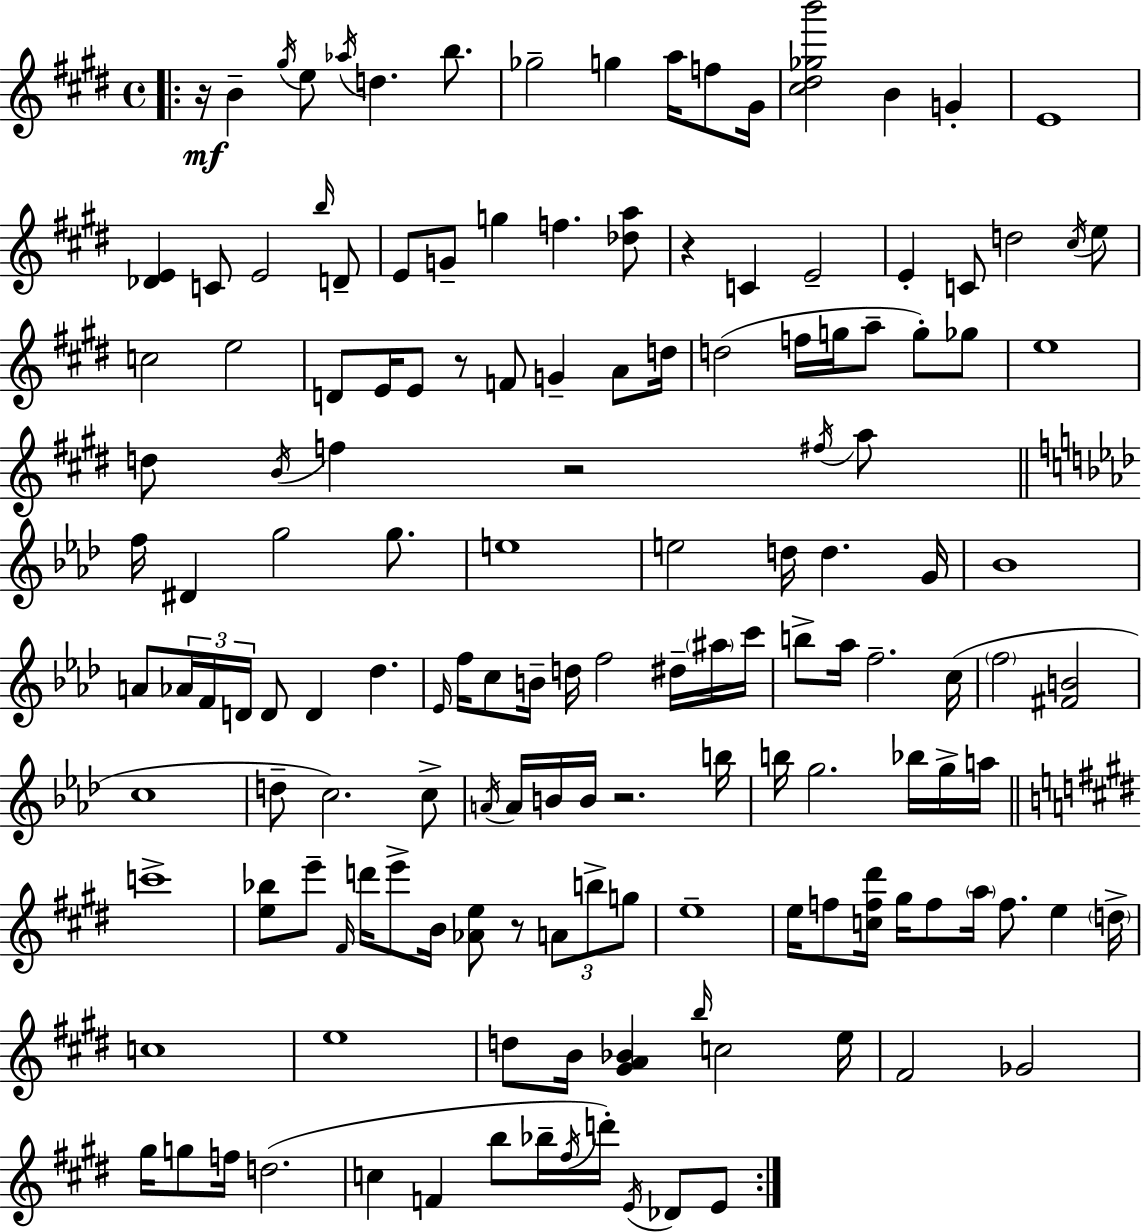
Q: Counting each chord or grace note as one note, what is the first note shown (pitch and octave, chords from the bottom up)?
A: B4